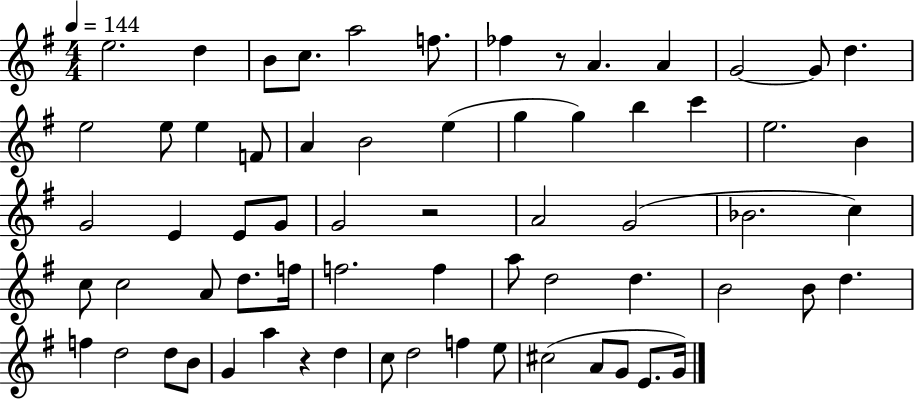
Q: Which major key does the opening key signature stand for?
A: G major